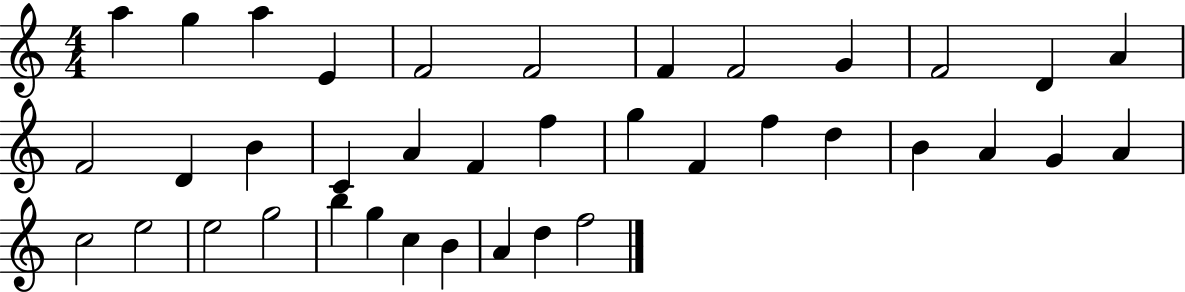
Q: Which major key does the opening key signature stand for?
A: C major